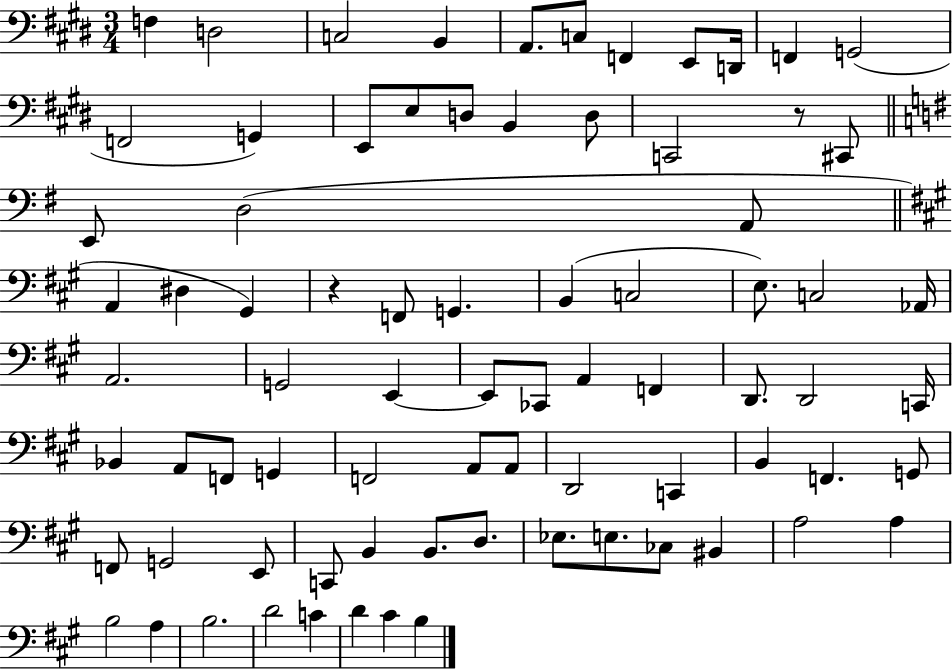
F3/q D3/h C3/h B2/q A2/e. C3/e F2/q E2/e D2/s F2/q G2/h F2/h G2/q E2/e E3/e D3/e B2/q D3/e C2/h R/e C#2/e E2/e D3/h A2/e A2/q D#3/q G#2/q R/q F2/e G2/q. B2/q C3/h E3/e. C3/h Ab2/s A2/h. G2/h E2/q E2/e Cb2/e A2/q F2/q D2/e. D2/h C2/s Bb2/q A2/e F2/e G2/q F2/h A2/e A2/e D2/h C2/q B2/q F2/q. G2/e F2/e G2/h E2/e C2/e B2/q B2/e. D3/e. Eb3/e. E3/e. Cb3/e B#2/q A3/h A3/q B3/h A3/q B3/h. D4/h C4/q D4/q C#4/q B3/q